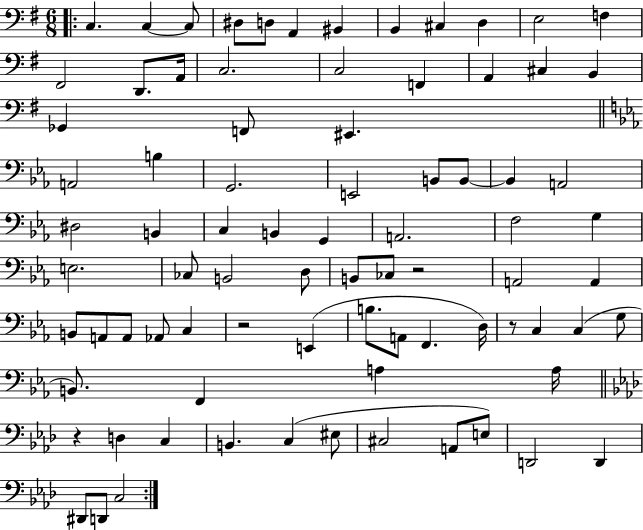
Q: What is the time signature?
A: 6/8